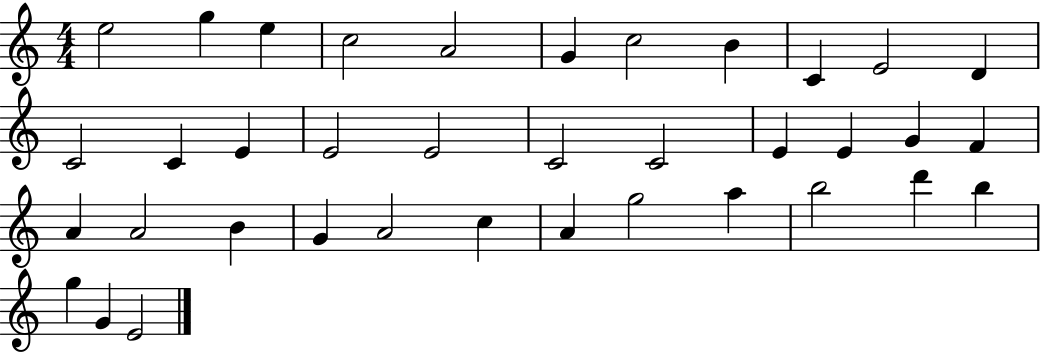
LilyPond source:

{
  \clef treble
  \numericTimeSignature
  \time 4/4
  \key c \major
  e''2 g''4 e''4 | c''2 a'2 | g'4 c''2 b'4 | c'4 e'2 d'4 | \break c'2 c'4 e'4 | e'2 e'2 | c'2 c'2 | e'4 e'4 g'4 f'4 | \break a'4 a'2 b'4 | g'4 a'2 c''4 | a'4 g''2 a''4 | b''2 d'''4 b''4 | \break g''4 g'4 e'2 | \bar "|."
}